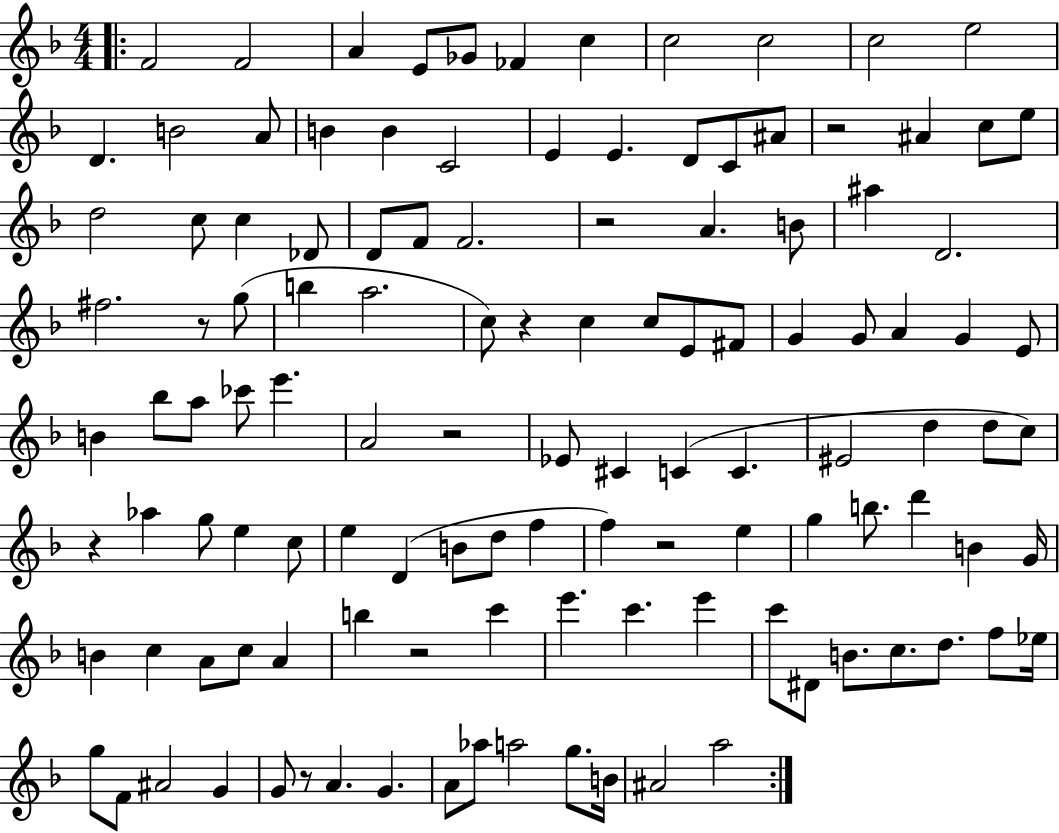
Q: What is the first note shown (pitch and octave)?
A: F4